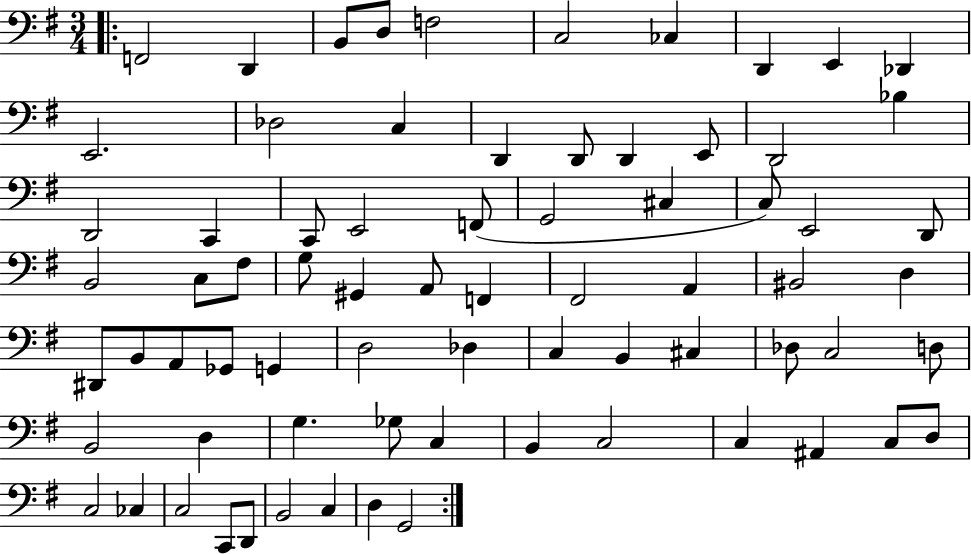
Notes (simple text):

F2/h D2/q B2/e D3/e F3/h C3/h Cb3/q D2/q E2/q Db2/q E2/h. Db3/h C3/q D2/q D2/e D2/q E2/e D2/h Bb3/q D2/h C2/q C2/e E2/h F2/e G2/h C#3/q C3/e E2/h D2/e B2/h C3/e F#3/e G3/e G#2/q A2/e F2/q F#2/h A2/q B#2/h D3/q D#2/e B2/e A2/e Gb2/e G2/q D3/h Db3/q C3/q B2/q C#3/q Db3/e C3/h D3/e B2/h D3/q G3/q. Gb3/e C3/q B2/q C3/h C3/q A#2/q C3/e D3/e C3/h Cb3/q C3/h C2/e D2/e B2/h C3/q D3/q G2/h